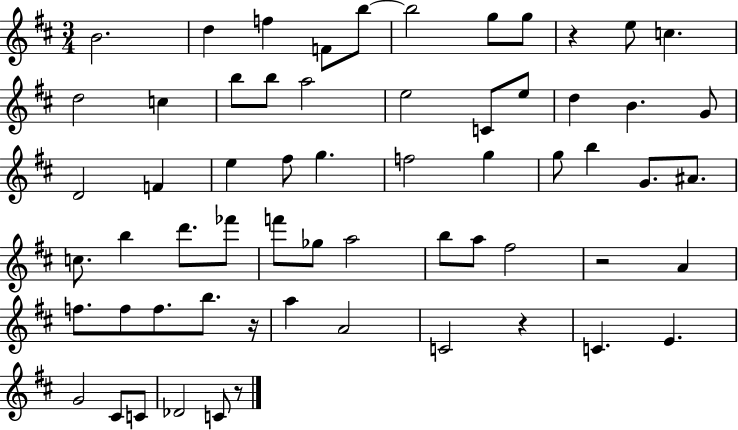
B4/h. D5/q F5/q F4/e B5/e B5/h G5/e G5/e R/q E5/e C5/q. D5/h C5/q B5/e B5/e A5/h E5/h C4/e E5/e D5/q B4/q. G4/e D4/h F4/q E5/q F#5/e G5/q. F5/h G5/q G5/e B5/q G4/e. A#4/e. C5/e. B5/q D6/e. Fb6/e F6/e Gb5/e A5/h B5/e A5/e F#5/h R/h A4/q F5/e. F5/e F5/e. B5/e. R/s A5/q A4/h C4/h R/q C4/q. E4/q. G4/h C#4/e C4/e Db4/h C4/e R/e